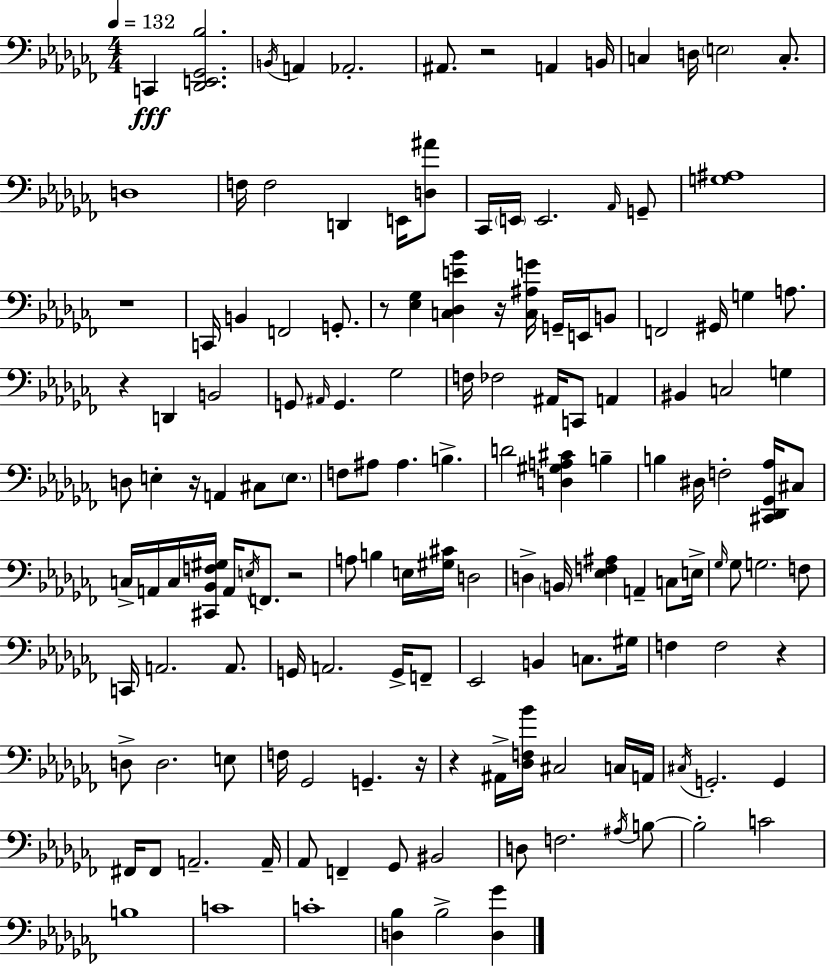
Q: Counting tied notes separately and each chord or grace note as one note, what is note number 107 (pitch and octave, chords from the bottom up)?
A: E3